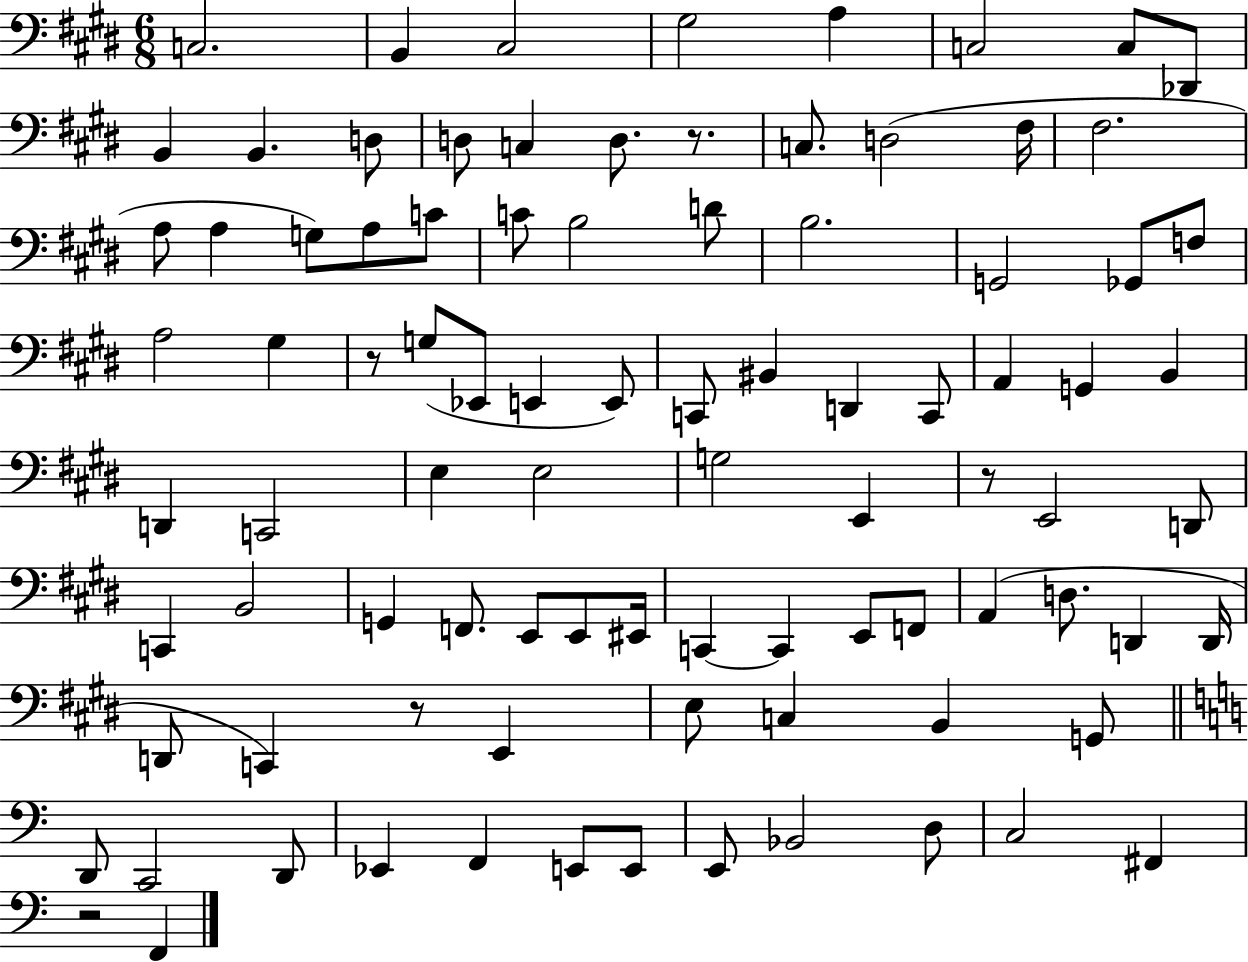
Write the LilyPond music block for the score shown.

{
  \clef bass
  \numericTimeSignature
  \time 6/8
  \key e \major
  c2. | b,4 cis2 | gis2 a4 | c2 c8 des,8 | \break b,4 b,4. d8 | d8 c4 d8. r8. | c8. d2( fis16 | fis2. | \break a8 a4 g8) a8 c'8 | c'8 b2 d'8 | b2. | g,2 ges,8 f8 | \break a2 gis4 | r8 g8( ees,8 e,4 e,8) | c,8 bis,4 d,4 c,8 | a,4 g,4 b,4 | \break d,4 c,2 | e4 e2 | g2 e,4 | r8 e,2 d,8 | \break c,4 b,2 | g,4 f,8. e,8 e,8 eis,16 | c,4~ c,4 e,8 f,8 | a,4( d8. d,4 d,16 | \break d,8 c,4) r8 e,4 | e8 c4 b,4 g,8 | \bar "||" \break \key c \major d,8 c,2 d,8 | ees,4 f,4 e,8 e,8 | e,8 bes,2 d8 | c2 fis,4 | \break r2 f,4 | \bar "|."
}